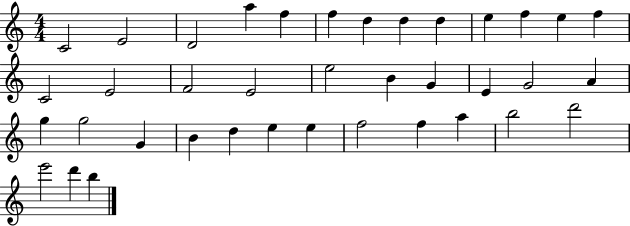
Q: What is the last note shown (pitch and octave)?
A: B5